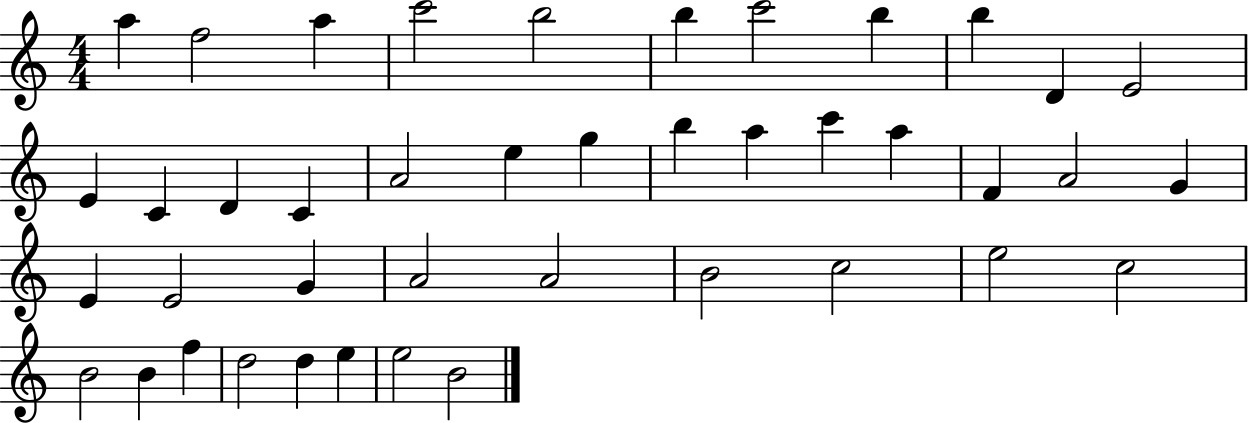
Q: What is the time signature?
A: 4/4